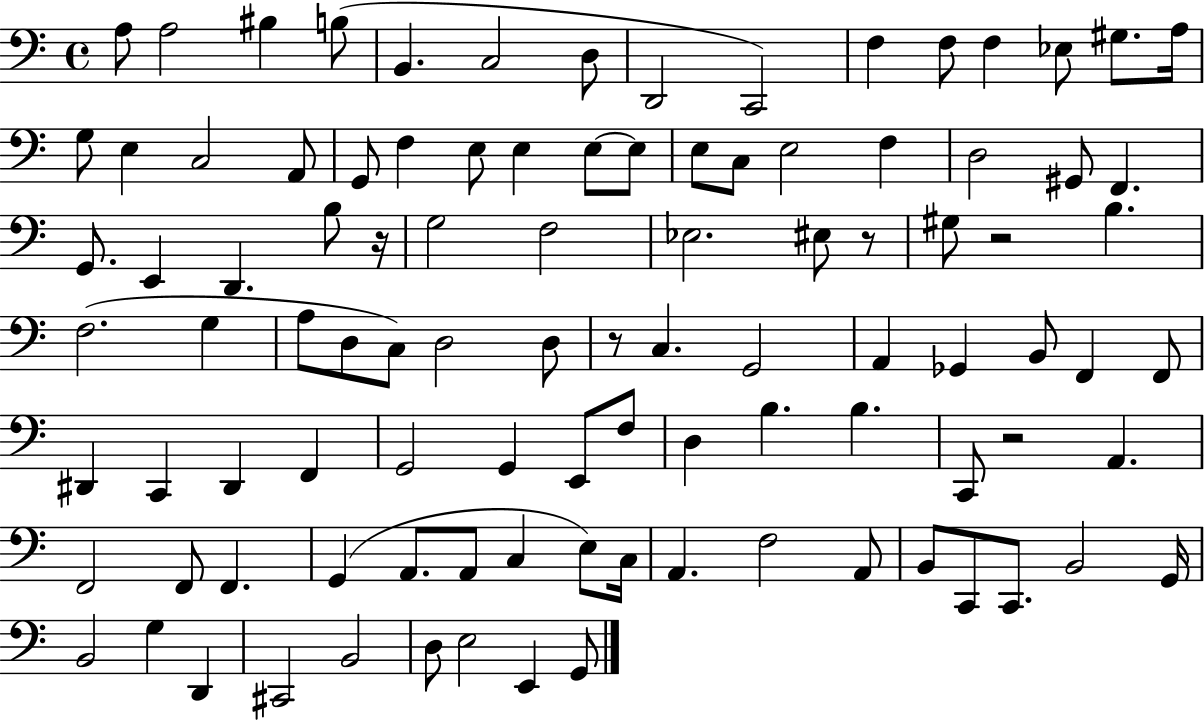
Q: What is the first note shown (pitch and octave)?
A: A3